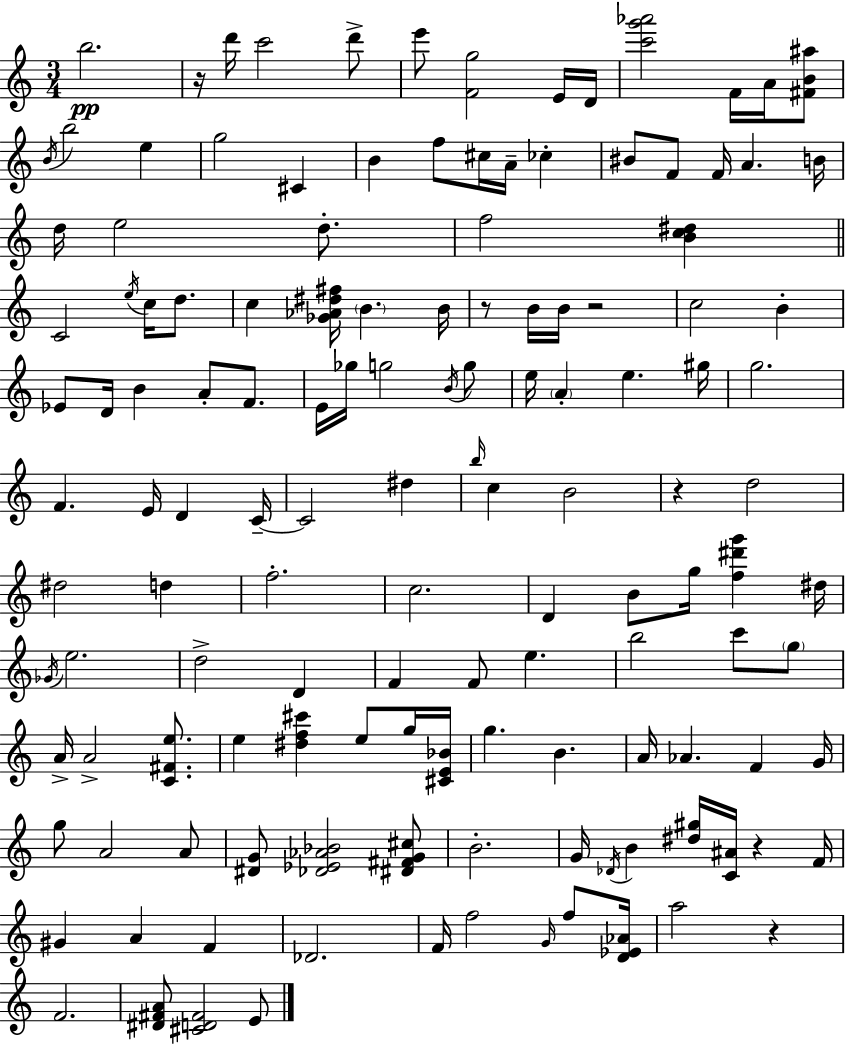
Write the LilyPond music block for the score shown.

{
  \clef treble
  \numericTimeSignature
  \time 3/4
  \key a \minor
  b''2.\pp | r16 d'''16 c'''2 d'''8-> | e'''8 <f' g''>2 e'16 d'16 | <c''' g''' aes'''>2 f'16 a'16 <fis' b' ais''>8 | \break \acciaccatura { b'16 } b''2 e''4 | g''2 cis'4 | b'4 f''8 cis''16 a'16-- ces''4-. | bis'8 f'8 f'16 a'4. b'16 | \break d''16 e''2 d''8.-. | f''2 <b' c'' dis''>4 | \bar "||" \break \key a \minor c'2 \acciaccatura { e''16 } c''16 d''8. | c''4 <ges' aes' dis'' fis''>16 \parenthesize b'4. b'16 | r8 b'16 b'16 r2 | c''2 b'4-. | \break ees'8 d'16 b'4 a'8-. f'8. | e'16 ges''16 g''2 \acciaccatura { b'16 } g''8 | e''16 \parenthesize a'4-. e''4. gis''16 | g''2. | \break f'4. e'16 d'4 c'16--~ | c'2 dis''4 | \grace { b''16 } c''4 b'2 | r4 d''2 | \break dis''2 d''4 | f''2.-. | c''2. | d'4 b'8 g''16 <f'' dis''' g'''>4 dis''16 | \break \acciaccatura { ges'16 } e''2. | d''2-> d'4 | f'4 f'8 e''4. | b''2 c'''8 \parenthesize g''8 | \break a'16-> a'2-> <c' fis' e''>8. | e''4 <dis'' f'' cis'''>4 e''8 g''16 <cis' e' bes'>16 | g''4. b'4. | a'16 aes'4. f'4 g'16 | \break g''8 a'2 a'8 | <dis' g'>8 <des' ees' aes' bes'>2 <dis' fis' g' cis''>8 | b'2.-. | g'16 \acciaccatura { des'16 } b'4 <dis'' gis''>16 <c' ais'>16 r4 f'16 | \break gis'4 a'4 f'4 | des'2. | f'16 f''2 \grace { g'16 } f''8 <d' ees' aes'>16 | a''2 r4 | \break f'2. | <dis' fis' a'>8 <cis' d' fis'>2 e'8 | \bar "|."
}